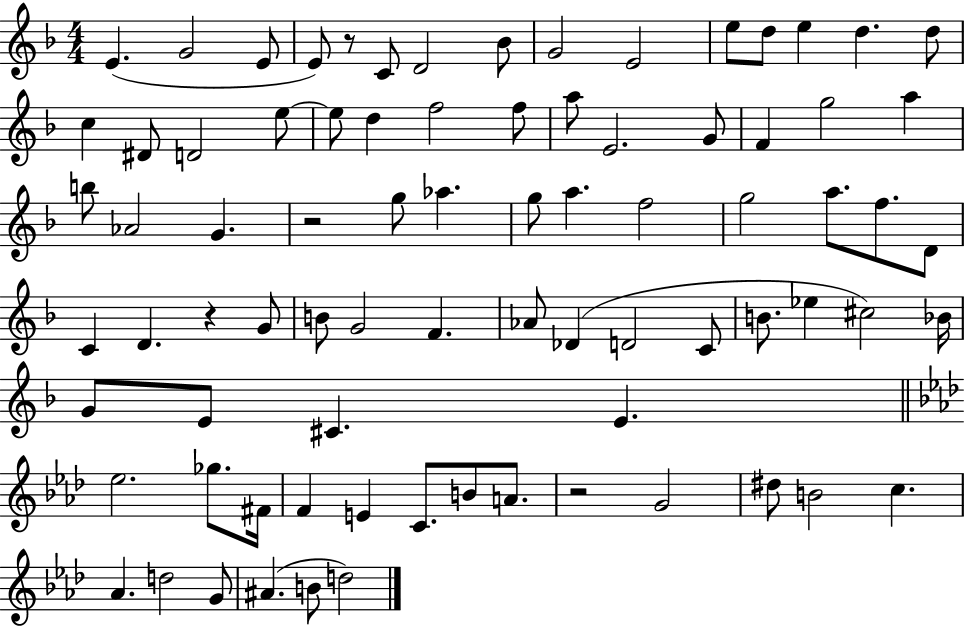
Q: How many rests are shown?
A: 4